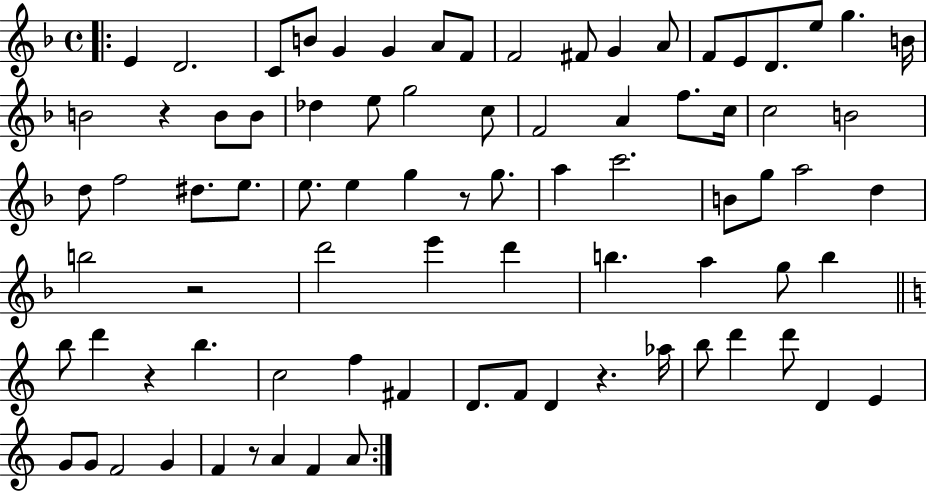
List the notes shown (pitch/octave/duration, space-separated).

E4/q D4/h. C4/e B4/e G4/q G4/q A4/e F4/e F4/h F#4/e G4/q A4/e F4/e E4/e D4/e. E5/e G5/q. B4/s B4/h R/q B4/e B4/e Db5/q E5/e G5/h C5/e F4/h A4/q F5/e. C5/s C5/h B4/h D5/e F5/h D#5/e. E5/e. E5/e. E5/q G5/q R/e G5/e. A5/q C6/h. B4/e G5/e A5/h D5/q B5/h R/h D6/h E6/q D6/q B5/q. A5/q G5/e B5/q B5/e D6/q R/q B5/q. C5/h F5/q F#4/q D4/e. F4/e D4/q R/q. Ab5/s B5/e D6/q D6/e D4/q E4/q G4/e G4/e F4/h G4/q F4/q R/e A4/q F4/q A4/e